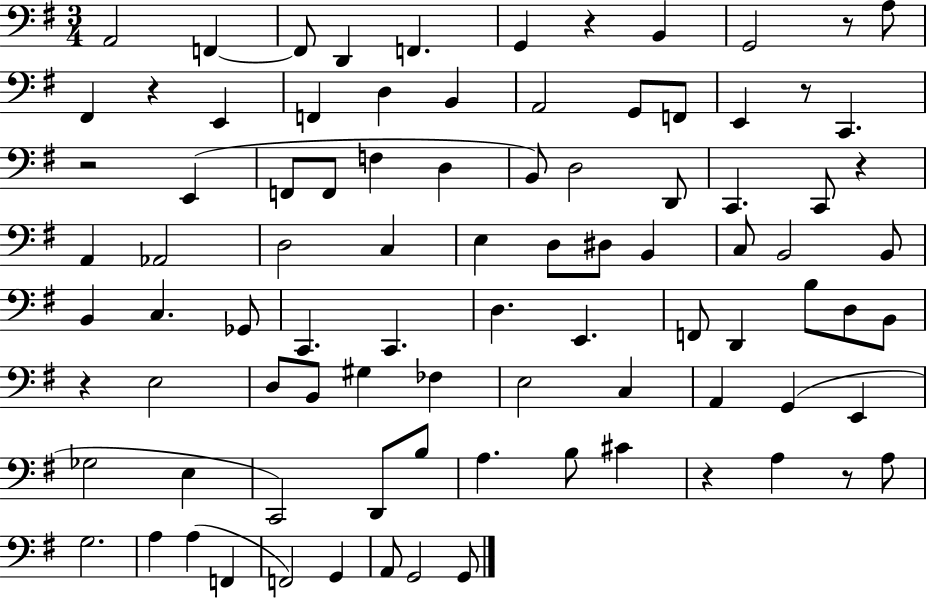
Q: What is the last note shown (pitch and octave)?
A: G2